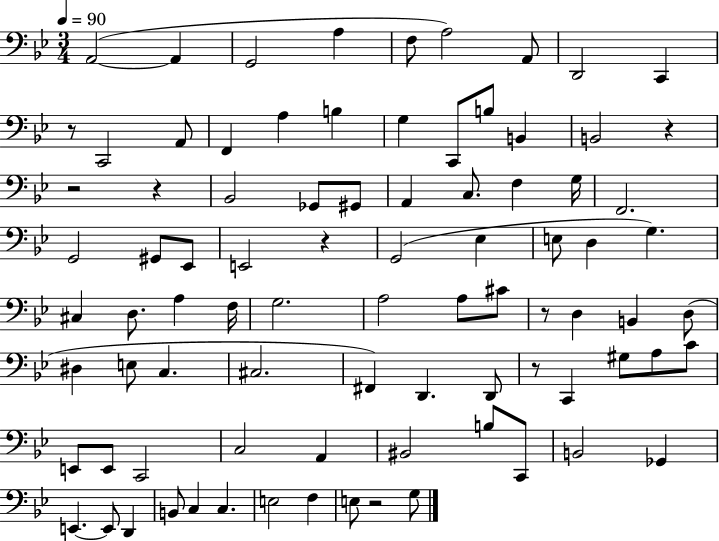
A2/h A2/q G2/h A3/q F3/e A3/h A2/e D2/h C2/q R/e C2/h A2/e F2/q A3/q B3/q G3/q C2/e B3/e B2/q B2/h R/q R/h R/q Bb2/h Gb2/e G#2/e A2/q C3/e. F3/q G3/s F2/h. G2/h G#2/e Eb2/e E2/h R/q G2/h Eb3/q E3/e D3/q G3/q. C#3/q D3/e. A3/q F3/s G3/h. A3/h A3/e C#4/e R/e D3/q B2/q D3/e D#3/q E3/e C3/q. C#3/h. F#2/q D2/q. D2/e R/e C2/q G#3/e A3/e C4/e E2/e E2/e C2/h C3/h A2/q B#2/h B3/e C2/e B2/h Gb2/q E2/q. E2/e D2/q B2/e C3/q C3/q. E3/h F3/q E3/e R/h G3/e